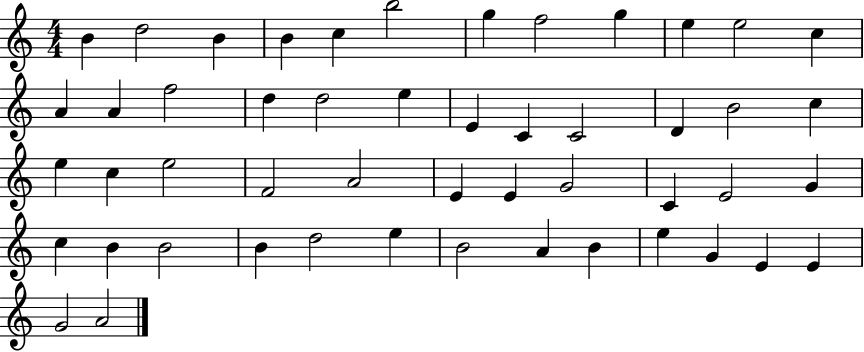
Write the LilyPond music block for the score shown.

{
  \clef treble
  \numericTimeSignature
  \time 4/4
  \key c \major
  b'4 d''2 b'4 | b'4 c''4 b''2 | g''4 f''2 g''4 | e''4 e''2 c''4 | \break a'4 a'4 f''2 | d''4 d''2 e''4 | e'4 c'4 c'2 | d'4 b'2 c''4 | \break e''4 c''4 e''2 | f'2 a'2 | e'4 e'4 g'2 | c'4 e'2 g'4 | \break c''4 b'4 b'2 | b'4 d''2 e''4 | b'2 a'4 b'4 | e''4 g'4 e'4 e'4 | \break g'2 a'2 | \bar "|."
}